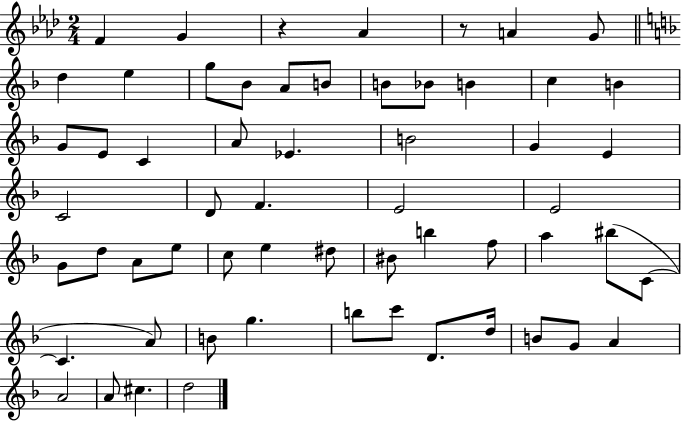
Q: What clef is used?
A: treble